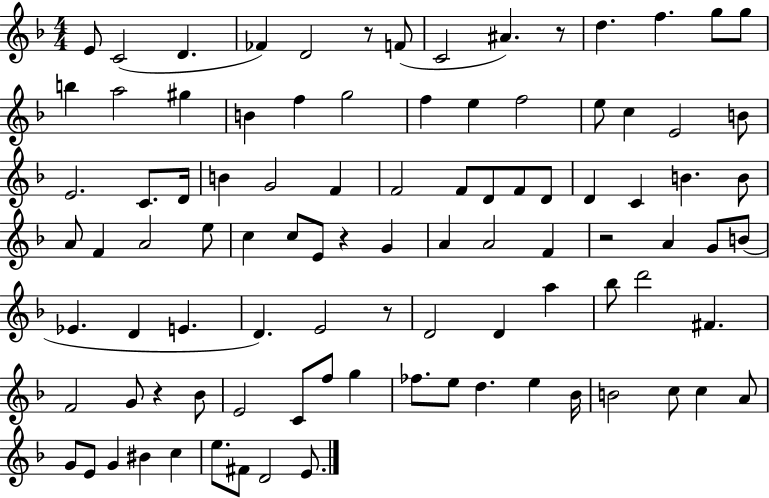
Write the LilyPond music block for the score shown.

{
  \clef treble
  \numericTimeSignature
  \time 4/4
  \key f \major
  e'8 c'2( d'4. | fes'4) d'2 r8 f'8( | c'2 ais'4.) r8 | d''4. f''4. g''8 g''8 | \break b''4 a''2 gis''4 | b'4 f''4 g''2 | f''4 e''4 f''2 | e''8 c''4 e'2 b'8 | \break e'2. c'8. d'16 | b'4 g'2 f'4 | f'2 f'8 d'8 f'8 d'8 | d'4 c'4 b'4. b'8 | \break a'8 f'4 a'2 e''8 | c''4 c''8 e'8 r4 g'4 | a'4 a'2 f'4 | r2 a'4 g'8 b'8( | \break ees'4. d'4 e'4. | d'4.) e'2 r8 | d'2 d'4 a''4 | bes''8 d'''2 fis'4. | \break f'2 g'8 r4 bes'8 | e'2 c'8 f''8 g''4 | fes''8. e''8 d''4. e''4 bes'16 | b'2 c''8 c''4 a'8 | \break g'8 e'8 g'4 bis'4 c''4 | e''8. fis'8 d'2 e'8. | \bar "|."
}